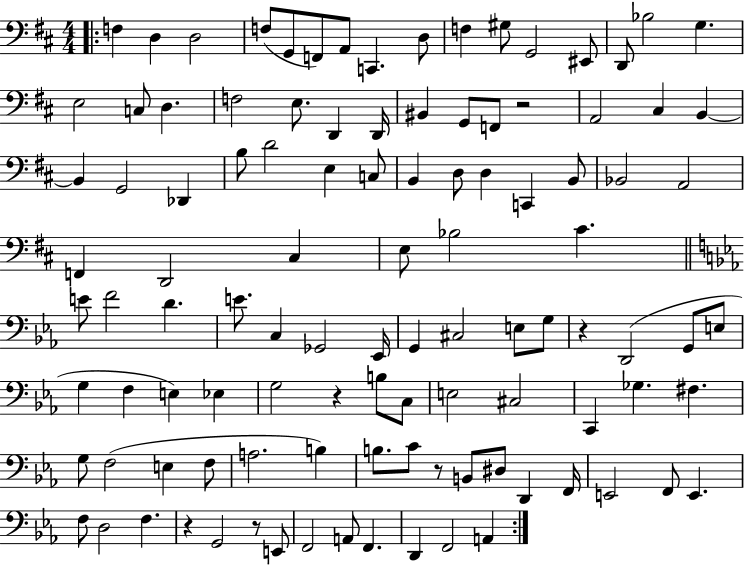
X:1
T:
M:4/4
L:1/8
K:D clef=bass
|: =F,2 D,2 D,4 | (=F, G,, =F,,) A,, =C,,3 D, | =F,2 ^G, =G,,4 ^E,, | D,, _B,4 G,3 |
E,4 =C, D,3 | =F,4 E,3/2 D,,2 D,,/2 | ^B,,2 G,, =F,, z4 | A,,4 C,2 B,,2- |
B,,2 G,,4 _D,,2 | B, D4 E,2 =C, | B,,2 D, D,2 =C,,2 B,, | _B,,4 A,,4 |
=F,,2 D,,4 C,2 | E, _B,4 C3 ||
K:Eb clef=bass
=E F4 D3 | =E3/2 C,2 _G,,4 _E,,/2 | G,,2 ^C,4 =E, G, | z2 (D,,4 G,, =E, |
G,2 F,2 =E,2) _E,2 | G,4 z2 =B, C, | =E,4 ^C,4 | C,,2 _G,3 ^F,3 |
G, (F,4 =E,2 F, | =A,6 =B,2) | =B,3/2 C z =B,, ^D, =D,,2 F,,/2 | =E,,4 F,, =E,,3 |
F, D,4 F,3 | z2 G,,4 z =E,, | F,,4 =A,, F,,3 | D,,2 F,,4 =A,,2 :|